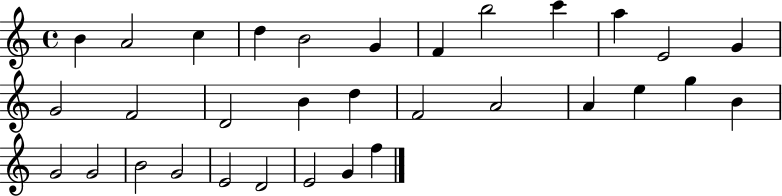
{
  \clef treble
  \time 4/4
  \defaultTimeSignature
  \key c \major
  b'4 a'2 c''4 | d''4 b'2 g'4 | f'4 b''2 c'''4 | a''4 e'2 g'4 | \break g'2 f'2 | d'2 b'4 d''4 | f'2 a'2 | a'4 e''4 g''4 b'4 | \break g'2 g'2 | b'2 g'2 | e'2 d'2 | e'2 g'4 f''4 | \break \bar "|."
}